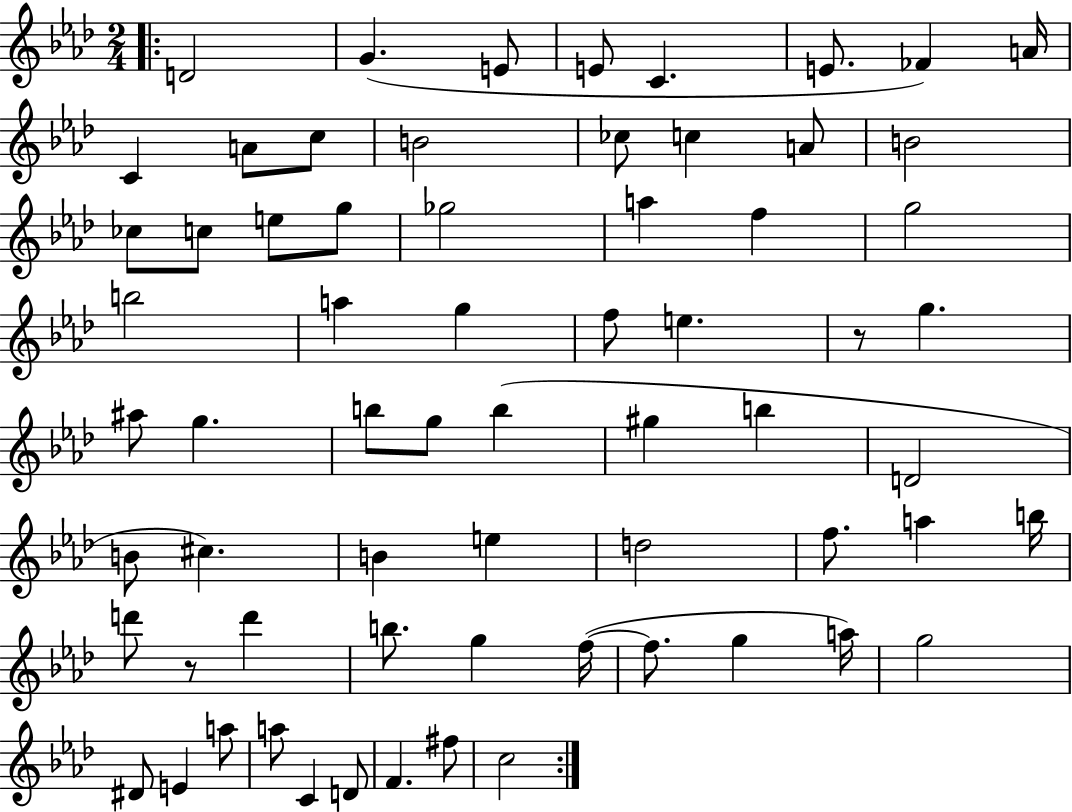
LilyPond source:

{
  \clef treble
  \numericTimeSignature
  \time 2/4
  \key aes \major
  \repeat volta 2 { \bar ".|:" d'2 | g'4.( e'8 | e'8 c'4. | e'8. fes'4) a'16 | \break c'4 a'8 c''8 | b'2 | ces''8 c''4 a'8 | b'2 | \break ces''8 c''8 e''8 g''8 | ges''2 | a''4 f''4 | g''2 | \break b''2 | a''4 g''4 | f''8 e''4. | r8 g''4. | \break ais''8 g''4. | b''8 g''8 b''4( | gis''4 b''4 | d'2 | \break b'8 cis''4.) | b'4 e''4 | d''2 | f''8. a''4 b''16 | \break d'''8 r8 d'''4 | b''8. g''4 f''16~( | f''8. g''4 a''16) | g''2 | \break dis'8 e'4 a''8 | a''8 c'4 d'8 | f'4. fis''8 | c''2 | \break }
}